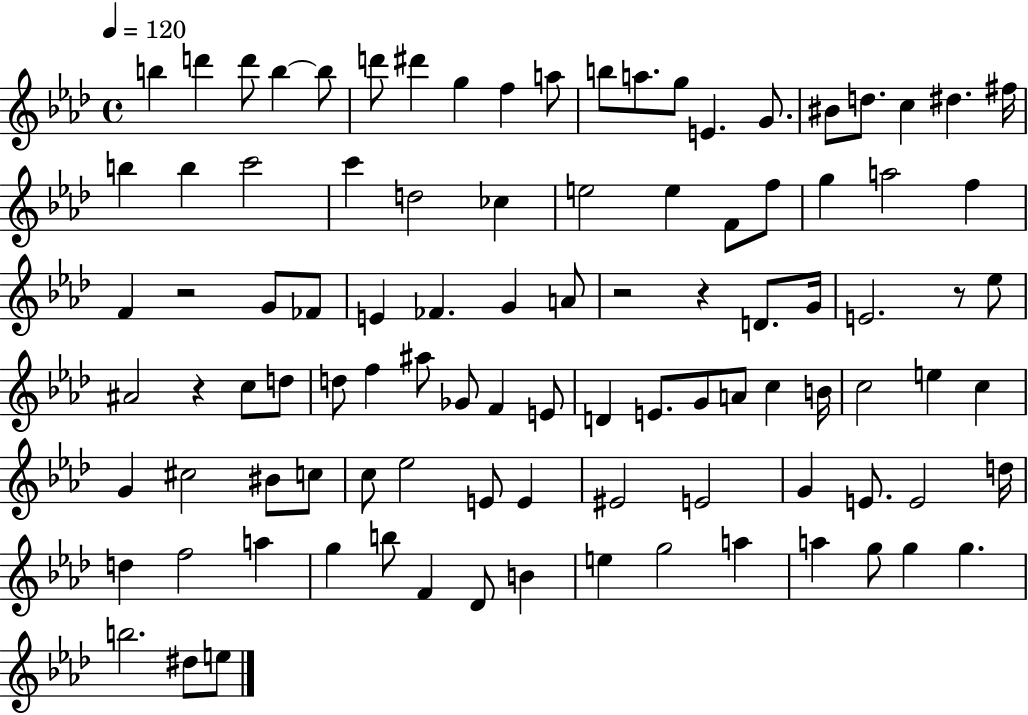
{
  \clef treble
  \time 4/4
  \defaultTimeSignature
  \key aes \major
  \tempo 4 = 120
  b''4 d'''4 d'''8 b''4~ b''8 | d'''8 dis'''4 g''4 f''4 a''8 | b''8 a''8. g''8 e'4. g'8. | bis'8 d''8. c''4 dis''4. fis''16 | \break b''4 b''4 c'''2 | c'''4 d''2 ces''4 | e''2 e''4 f'8 f''8 | g''4 a''2 f''4 | \break f'4 r2 g'8 fes'8 | e'4 fes'4. g'4 a'8 | r2 r4 d'8. g'16 | e'2. r8 ees''8 | \break ais'2 r4 c''8 d''8 | d''8 f''4 ais''8 ges'8 f'4 e'8 | d'4 e'8. g'8 a'8 c''4 b'16 | c''2 e''4 c''4 | \break g'4 cis''2 bis'8 c''8 | c''8 ees''2 e'8 e'4 | eis'2 e'2 | g'4 e'8. e'2 d''16 | \break d''4 f''2 a''4 | g''4 b''8 f'4 des'8 b'4 | e''4 g''2 a''4 | a''4 g''8 g''4 g''4. | \break b''2. dis''8 e''8 | \bar "|."
}